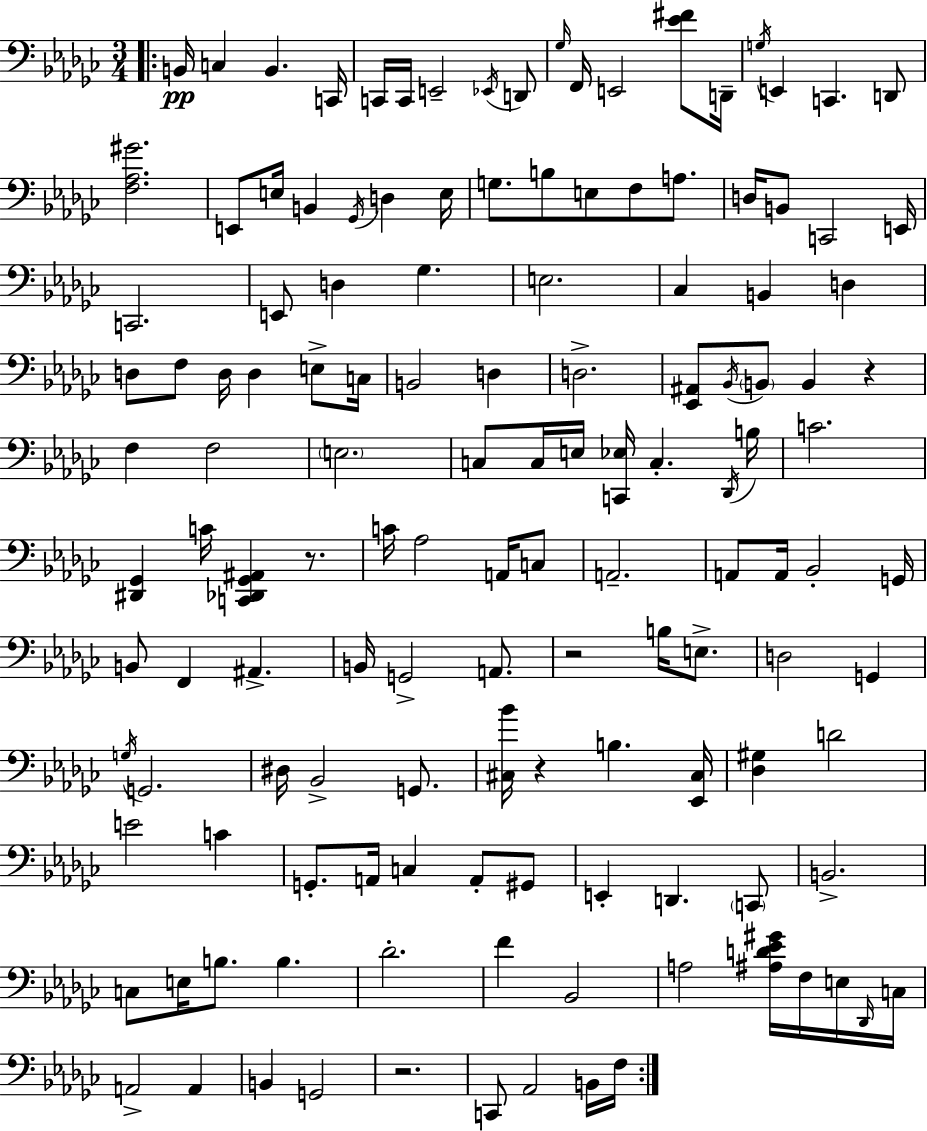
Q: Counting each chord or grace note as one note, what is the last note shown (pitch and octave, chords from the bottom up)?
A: F3